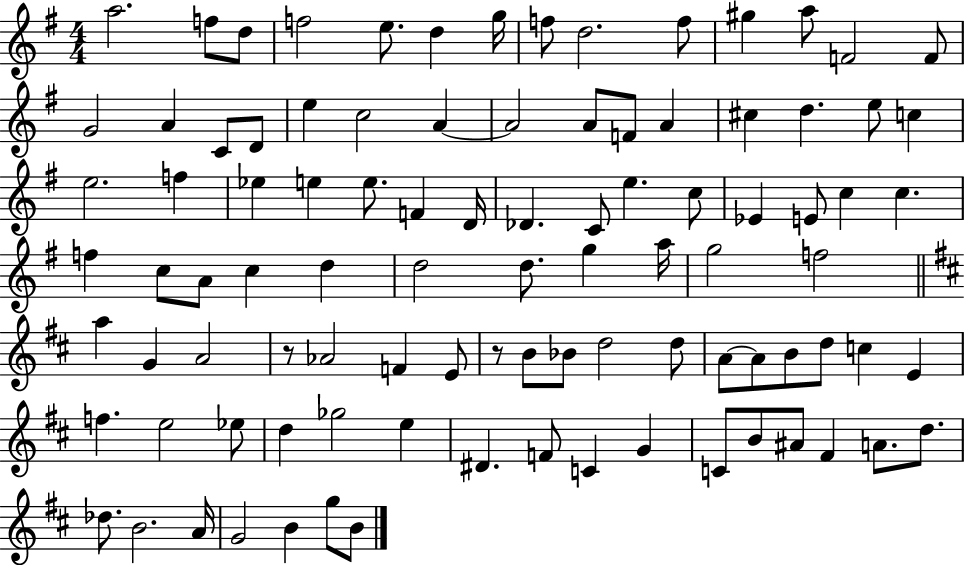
A5/h. F5/e D5/e F5/h E5/e. D5/q G5/s F5/e D5/h. F5/e G#5/q A5/e F4/h F4/e G4/h A4/q C4/e D4/e E5/q C5/h A4/q A4/h A4/e F4/e A4/q C#5/q D5/q. E5/e C5/q E5/h. F5/q Eb5/q E5/q E5/e. F4/q D4/s Db4/q. C4/e E5/q. C5/e Eb4/q E4/e C5/q C5/q. F5/q C5/e A4/e C5/q D5/q D5/h D5/e. G5/q A5/s G5/h F5/h A5/q G4/q A4/h R/e Ab4/h F4/q E4/e R/e B4/e Bb4/e D5/h D5/e A4/e A4/e B4/e D5/e C5/q E4/q F5/q. E5/h Eb5/e D5/q Gb5/h E5/q D#4/q. F4/e C4/q G4/q C4/e B4/e A#4/e F#4/q A4/e. D5/e. Db5/e. B4/h. A4/s G4/h B4/q G5/e B4/e